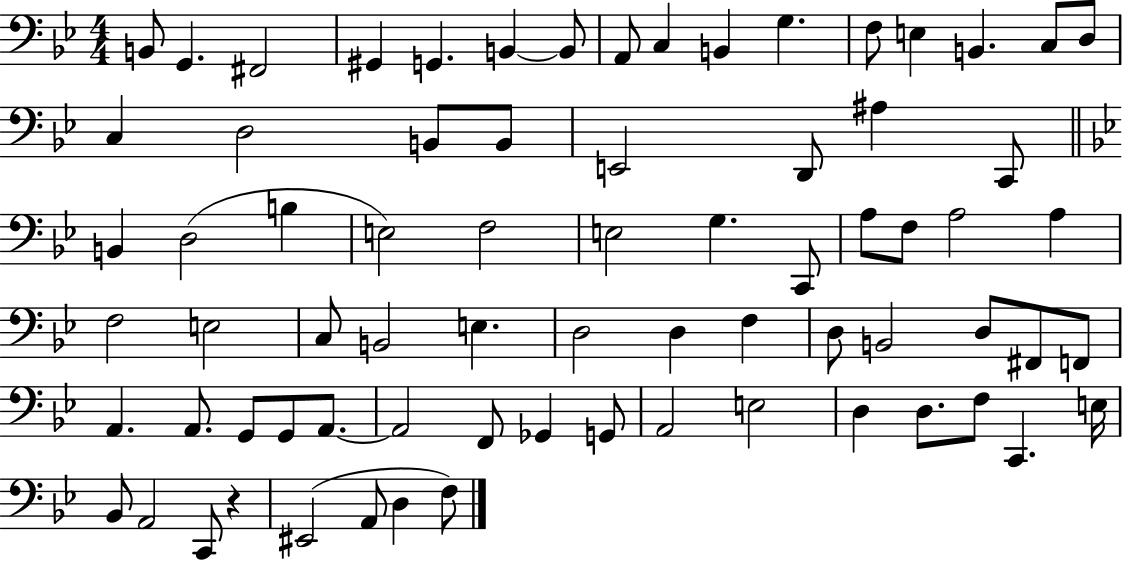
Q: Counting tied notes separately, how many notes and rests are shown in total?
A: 73